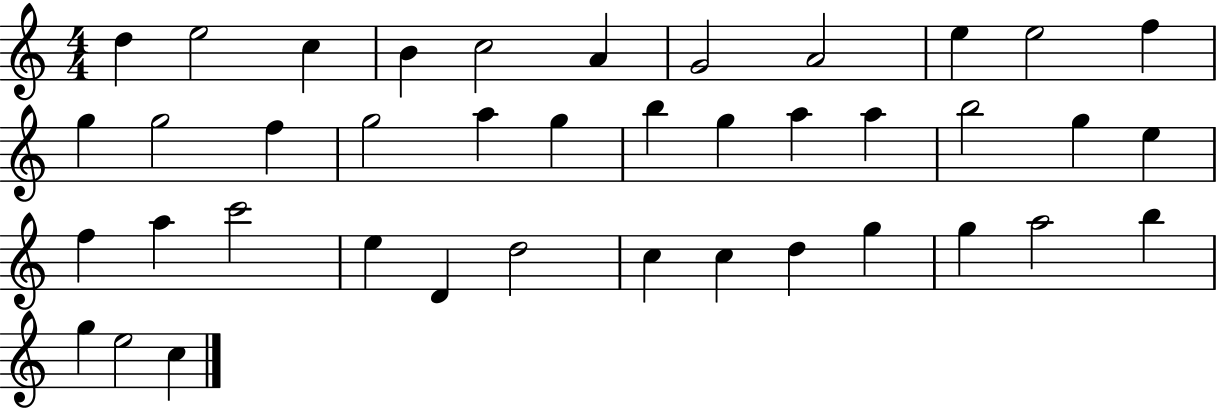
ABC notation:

X:1
T:
M:4/4
L:1/8
K:C
d2 e4 c2 | B2 c4 A2 | G4 A4 | e2 e4 f2 |
g2 g4 f2 | g4 a2 g2 | b2 g2 a2 a2 | b4 g2 e2 |
f2 a2 c'4 | e2 D2 d4 | c2 c2 d2 g2 | g2 a4 b2 |
g2 e4 c2 |]